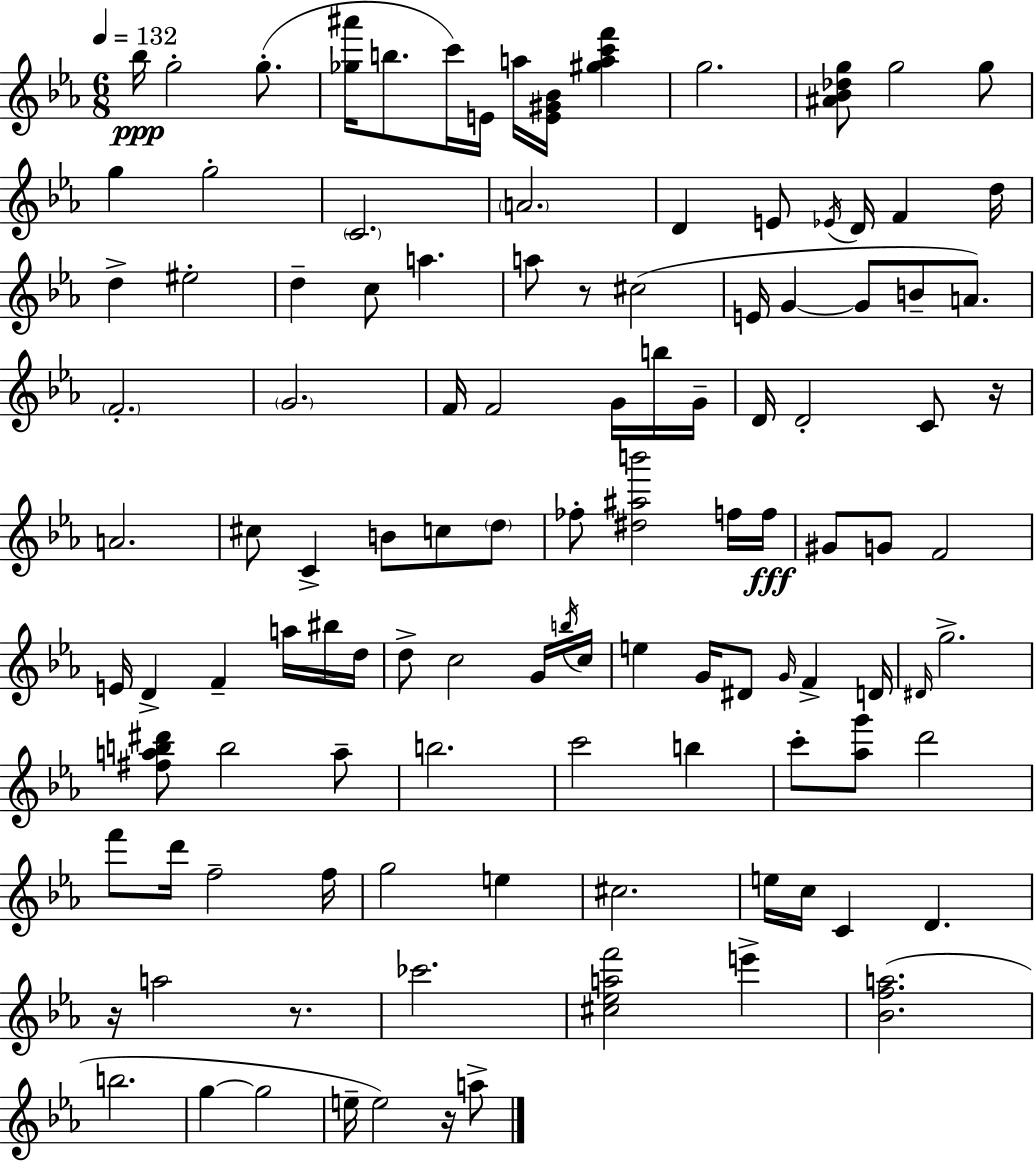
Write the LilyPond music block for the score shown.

{
  \clef treble
  \numericTimeSignature
  \time 6/8
  \key c \minor
  \tempo 4 = 132
  bes''16\ppp g''2-. g''8.-.( | <ges'' ais'''>16 b''8. c'''16) e'16 a''16 <e' gis' bes'>16 <gis'' a'' c''' f'''>4 | g''2. | <ais' bes' des'' g''>8 g''2 g''8 | \break g''4 g''2-. | \parenthesize c'2. | \parenthesize a'2. | d'4 e'8 \acciaccatura { ees'16 } d'16 f'4 d''16 | \break d''4-> eis''2-. | d''4-- c''8 a''4. | a''8 r8 cis''2( | e'16 g'4~ g'8 b'8-- a'8.) | \break \parenthesize f'2.-. | \parenthesize g'2. | f'16 f'2 g'16 b''16 g'16-- | d'16 d'2-. c'8 r16 | \break a'2. | cis''8 c'4-> b'8 c''8 \parenthesize d''8 | fes''8-. <dis'' ais'' b'''>2 f''16 f''16\fff | gis'8 g'8 f'2 | \break e'16 d'4-> f'4-- a''16 bis''16 d''16 | d''8-> c''2 g'16 \acciaccatura { b''16 } c''16 | e''4 g'16 dis'8 \grace { g'16 } f'4-> d'16 | \grace { dis'16 } g''2.-> | \break <fis'' a'' b'' dis'''>8 b''2 a''8-- | b''2. | c'''2 b''4 | c'''8-. <aes'' g'''>8 d'''2 | \break f'''8 d'''16 f''2-- f''16 | g''2 e''4 | cis''2. | e''16 c''16 c'4 d'4. | \break r16 a''2 r8. | ces'''2. | <cis'' ees'' a'' f'''>2 e'''4-> | <bes' f'' a''>2.( | \break b''2. | g''4~ g''2 | e''16-- e''2) r16 a''8-> | \bar "|."
}